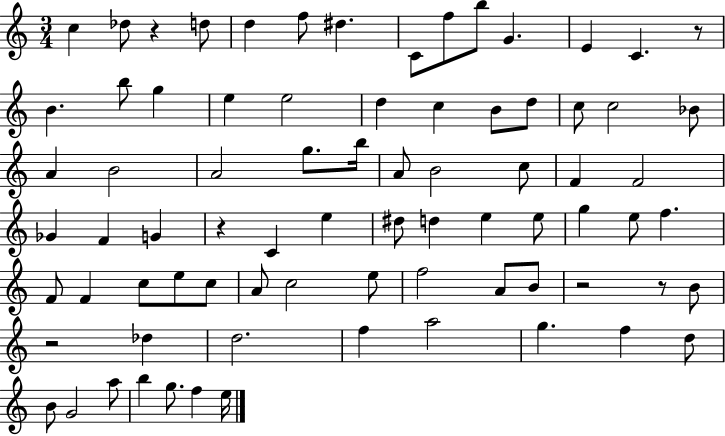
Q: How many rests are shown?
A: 6